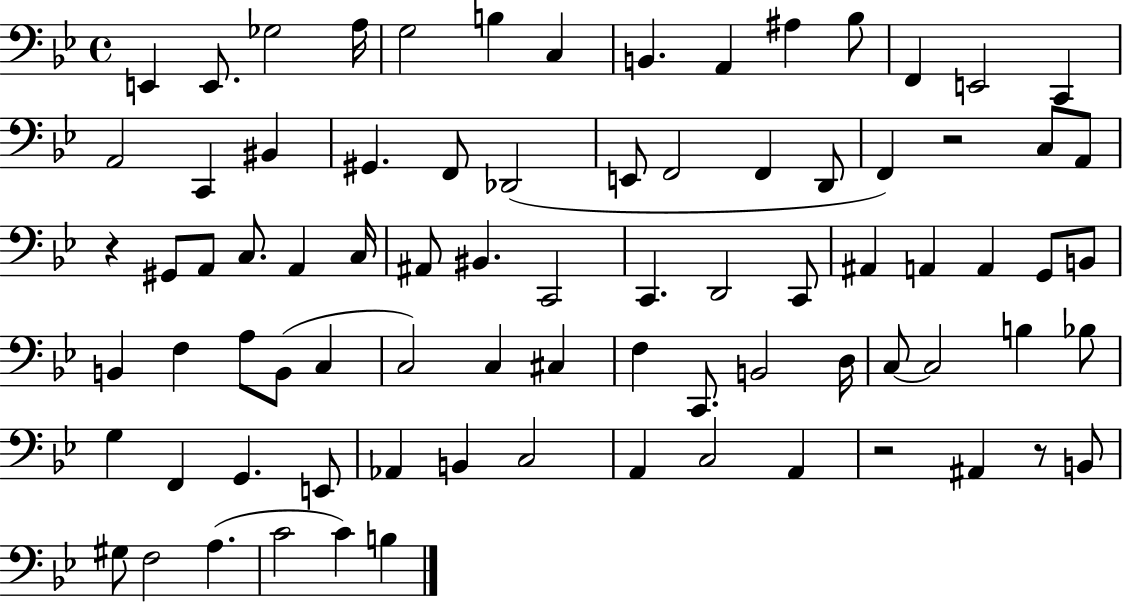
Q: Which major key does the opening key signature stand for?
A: Bb major